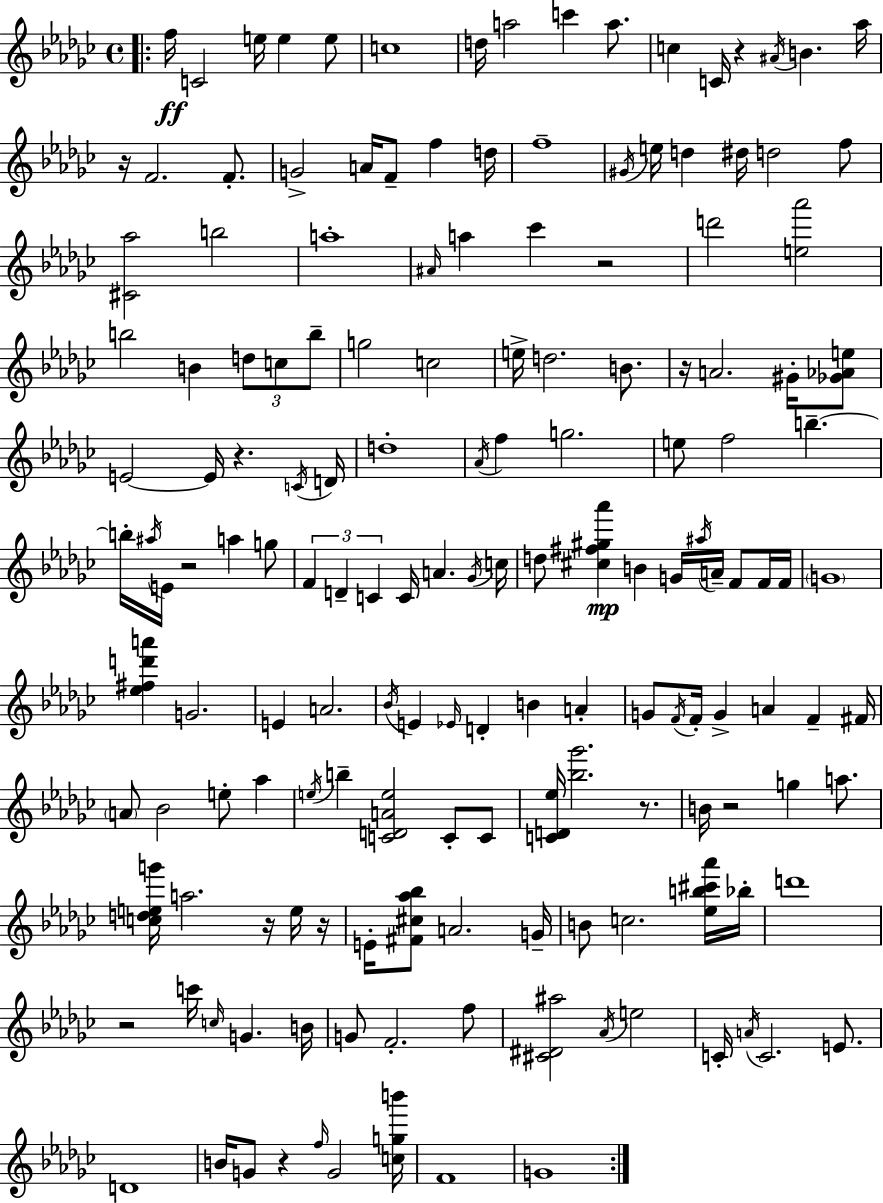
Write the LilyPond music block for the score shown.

{
  \clef treble
  \time 4/4
  \defaultTimeSignature
  \key ees \minor
  \repeat volta 2 { \bar ".|:" f''16\ff c'2 e''16 e''4 e''8 | c''1 | d''16 a''2 c'''4 a''8. | c''4 c'16 r4 \acciaccatura { ais'16 } b'4. aes''16 | \break r16 f'2. f'8.-. | g'2-> a'16 f'8-- f''4 d''16 | f''1-- | \acciaccatura { gis'16 } e''16 d''4 dis''16 d''2 f''8 | \break <cis' aes''>2 b''2 | a''1-. | \grace { ais'16 } a''4 ces'''4 r2 | d'''2 <e'' aes'''>2 | \break b''2 b'4 \tuplet 3/2 { d''8 c''8 b''8-- } | g''2 c''2 | e''16-> d''2. b'8. | r16 a'2. gis'16-. <ges' aes' e''>8 | \break e'2~ e'16 r4. \acciaccatura { c'16 } d'16 | d''1-. | \acciaccatura { aes'16 } f''4 g''2. | e''8 f''2 b''4.--~ | \break b''16-. \acciaccatura { ais''16 } e'16 r2 a''4 g''8 | \tuplet 3/2 { f'4 d'4-- c'4 } c'16 a'4. \acciaccatura { ges'16 } c''16 | d''8 <cis'' fis'' gis'' aes'''>4\mp b'4 g'16 \acciaccatura { ais''16 } a'16-- f'8 f'16 f'16 | \parenthesize g'1 | \break <ees'' fis'' d''' a'''>4 g'2. | e'4 a'2. | \acciaccatura { bes'16 } e'4 \grace { ees'16 } d'4-. b'4 a'4-. | g'8 \acciaccatura { f'16 } f'16-. g'4-> a'4 f'4-- fis'16 | \break \parenthesize a'8 bes'2 e''8-. aes''4 | \acciaccatura { e''16 } b''4-- <c' d' a' e''>2 c'8-. c'8 | <c' d' ees''>16 <bes'' ges'''>2. r8. | b'16 r2 g''4 a''8. | \break <c'' d'' e'' g'''>16 a''2. r16 e''16 r16 | e'16-. <fis' cis'' aes'' bes''>8 a'2. g'16-- | b'8 c''2. <ees'' b'' cis''' aes'''>16 bes''16-. | d'''1 | \break r2 c'''16 \grace { c''16 } g'4. b'16 | g'8 f'2.-. f''8 | <cis' dis' ais''>2 \acciaccatura { aes'16 } e''2 | c'16-. \acciaccatura { a'16 } c'2. e'8. | \break d'1 | b'16 g'8 r4 \grace { f''16 } g'2 <c'' g'' b'''>16 | f'1 | g'1 | \break }
}